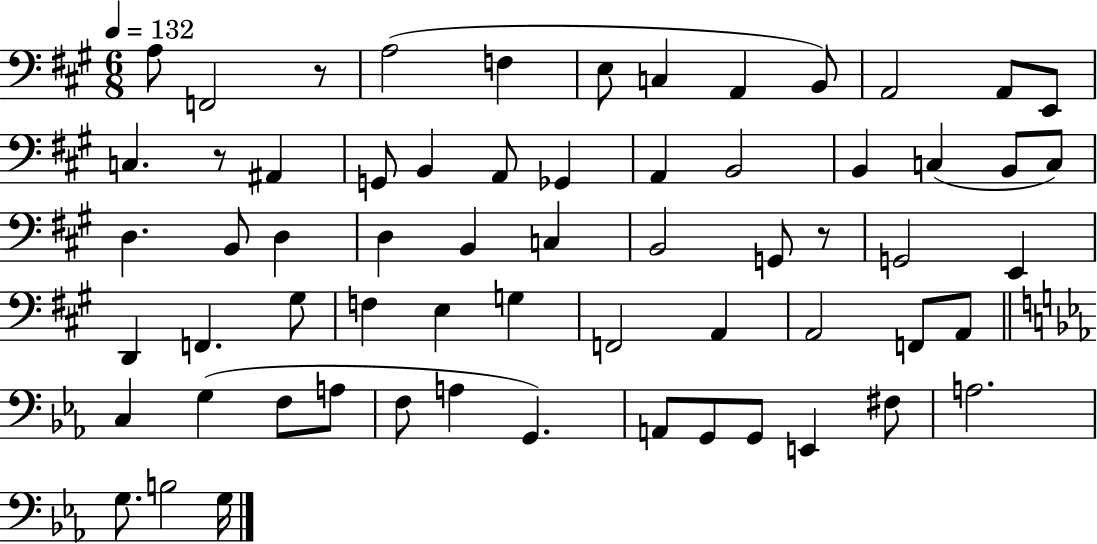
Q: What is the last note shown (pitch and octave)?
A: G3